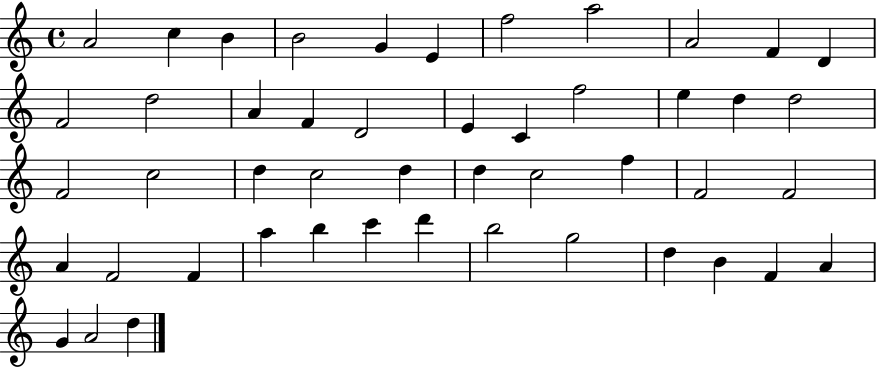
{
  \clef treble
  \time 4/4
  \defaultTimeSignature
  \key c \major
  a'2 c''4 b'4 | b'2 g'4 e'4 | f''2 a''2 | a'2 f'4 d'4 | \break f'2 d''2 | a'4 f'4 d'2 | e'4 c'4 f''2 | e''4 d''4 d''2 | \break f'2 c''2 | d''4 c''2 d''4 | d''4 c''2 f''4 | f'2 f'2 | \break a'4 f'2 f'4 | a''4 b''4 c'''4 d'''4 | b''2 g''2 | d''4 b'4 f'4 a'4 | \break g'4 a'2 d''4 | \bar "|."
}